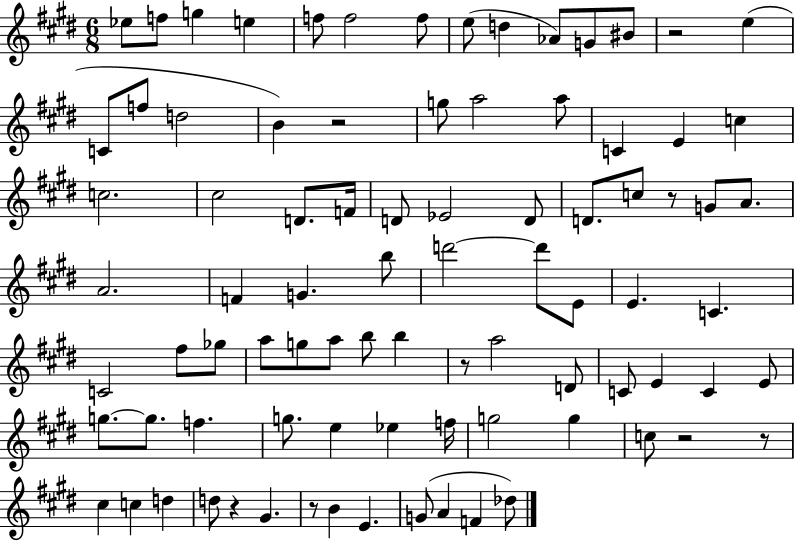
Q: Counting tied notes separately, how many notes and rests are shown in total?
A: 86